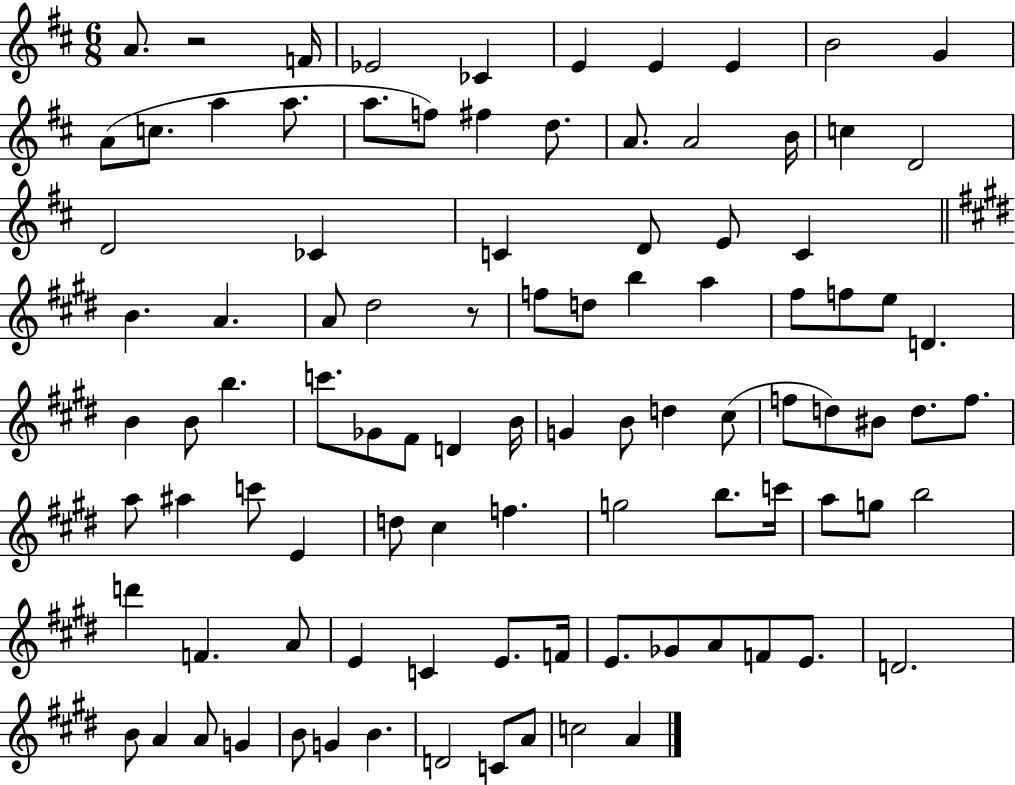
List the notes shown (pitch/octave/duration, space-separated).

A4/e. R/h F4/s Eb4/h Cb4/q E4/q E4/q E4/q B4/h G4/q A4/e C5/e. A5/q A5/e. A5/e. F5/e F#5/q D5/e. A4/e. A4/h B4/s C5/q D4/h D4/h Cb4/q C4/q D4/e E4/e C4/q B4/q. A4/q. A4/e D#5/h R/e F5/e D5/e B5/q A5/q F#5/e F5/e E5/e D4/q. B4/q B4/e B5/q. C6/e. Gb4/e F#4/e D4/q B4/s G4/q B4/e D5/q C#5/e F5/e D5/e B#4/e D5/e. F5/e. A5/e A#5/q C6/e E4/q D5/e C#5/q F5/q. G5/h B5/e. C6/s A5/e G5/e B5/h D6/q F4/q. A4/e E4/q C4/q E4/e. F4/s E4/e. Gb4/e A4/e F4/e E4/e. D4/h. B4/e A4/q A4/e G4/q B4/e G4/q B4/q. D4/h C4/e A4/e C5/h A4/q